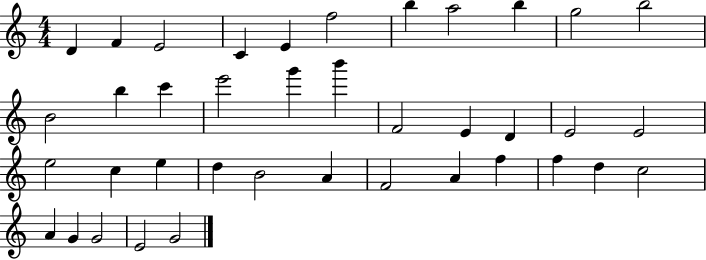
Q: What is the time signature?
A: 4/4